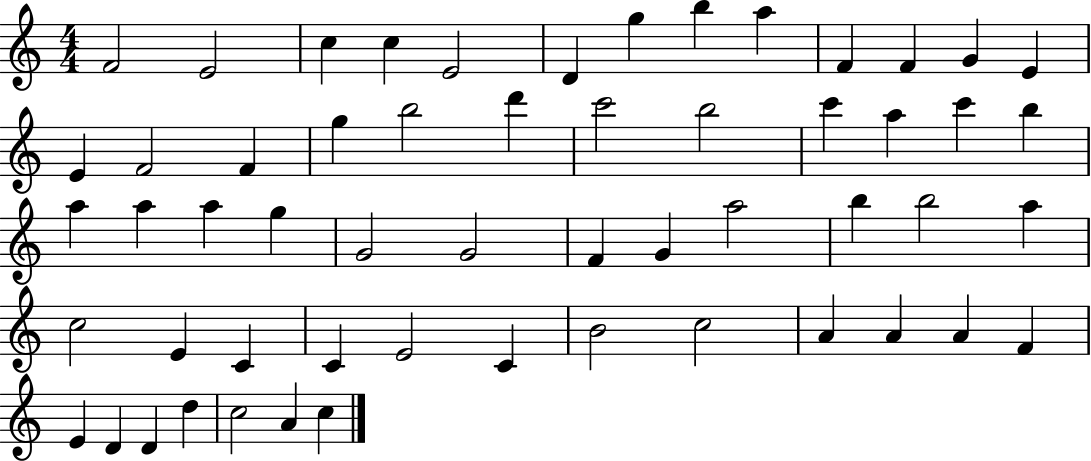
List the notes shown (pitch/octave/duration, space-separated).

F4/h E4/h C5/q C5/q E4/h D4/q G5/q B5/q A5/q F4/q F4/q G4/q E4/q E4/q F4/h F4/q G5/q B5/h D6/q C6/h B5/h C6/q A5/q C6/q B5/q A5/q A5/q A5/q G5/q G4/h G4/h F4/q G4/q A5/h B5/q B5/h A5/q C5/h E4/q C4/q C4/q E4/h C4/q B4/h C5/h A4/q A4/q A4/q F4/q E4/q D4/q D4/q D5/q C5/h A4/q C5/q